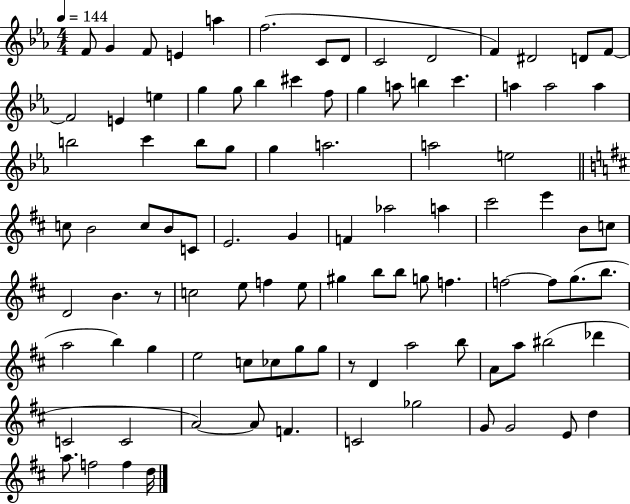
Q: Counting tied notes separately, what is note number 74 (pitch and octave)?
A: G5